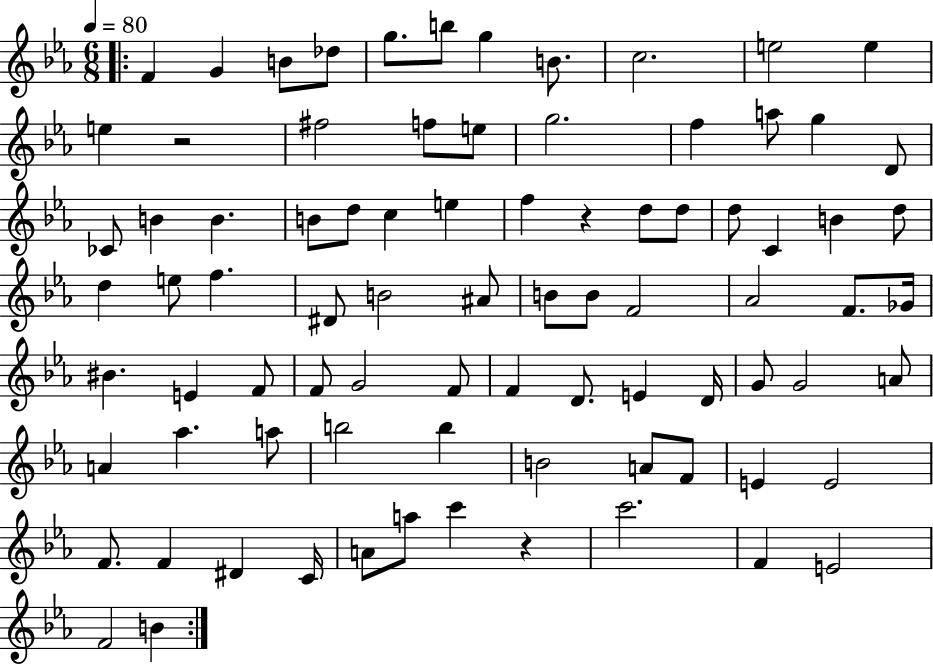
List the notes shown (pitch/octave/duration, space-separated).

F4/q G4/q B4/e Db5/e G5/e. B5/e G5/q B4/e. C5/h. E5/h E5/q E5/q R/h F#5/h F5/e E5/e G5/h. F5/q A5/e G5/q D4/e Cb4/e B4/q B4/q. B4/e D5/e C5/q E5/q F5/q R/q D5/e D5/e D5/e C4/q B4/q D5/e D5/q E5/e F5/q. D#4/e B4/h A#4/e B4/e B4/e F4/h Ab4/h F4/e. Gb4/s B#4/q. E4/q F4/e F4/e G4/h F4/e F4/q D4/e. E4/q D4/s G4/e G4/h A4/e A4/q Ab5/q. A5/e B5/h B5/q B4/h A4/e F4/e E4/q E4/h F4/e. F4/q D#4/q C4/s A4/e A5/e C6/q R/q C6/h. F4/q E4/h F4/h B4/q